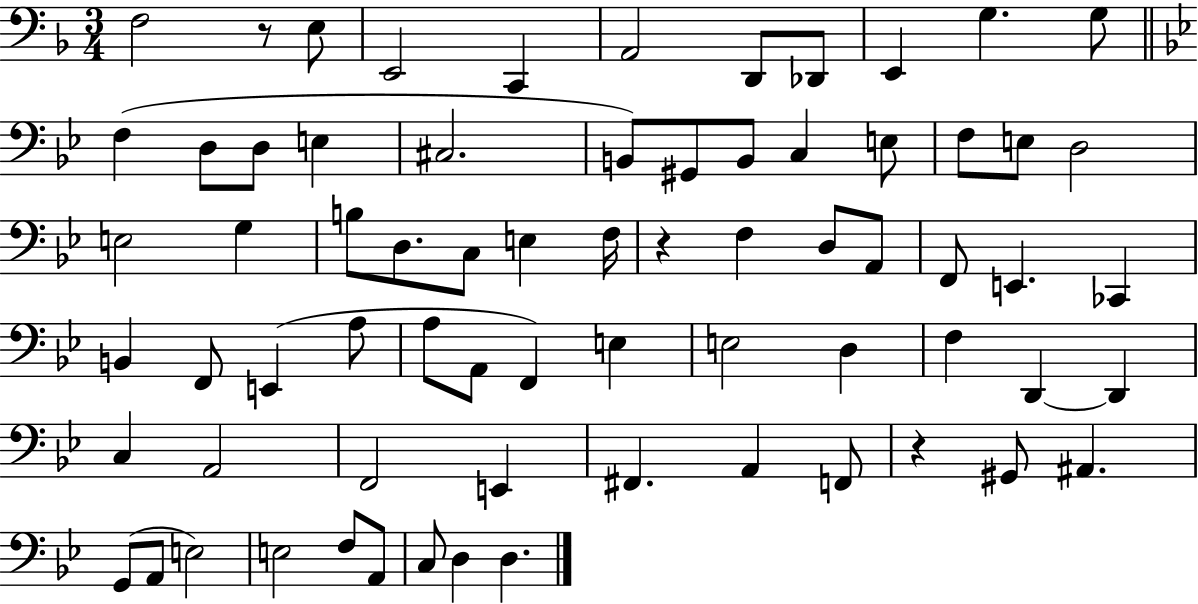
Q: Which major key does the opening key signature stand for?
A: F major